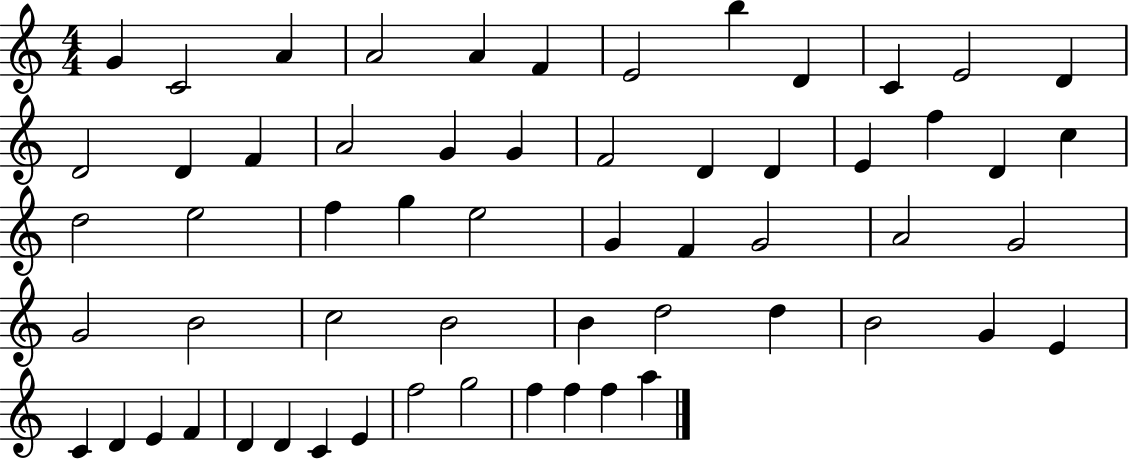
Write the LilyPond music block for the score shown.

{
  \clef treble
  \numericTimeSignature
  \time 4/4
  \key c \major
  g'4 c'2 a'4 | a'2 a'4 f'4 | e'2 b''4 d'4 | c'4 e'2 d'4 | \break d'2 d'4 f'4 | a'2 g'4 g'4 | f'2 d'4 d'4 | e'4 f''4 d'4 c''4 | \break d''2 e''2 | f''4 g''4 e''2 | g'4 f'4 g'2 | a'2 g'2 | \break g'2 b'2 | c''2 b'2 | b'4 d''2 d''4 | b'2 g'4 e'4 | \break c'4 d'4 e'4 f'4 | d'4 d'4 c'4 e'4 | f''2 g''2 | f''4 f''4 f''4 a''4 | \break \bar "|."
}